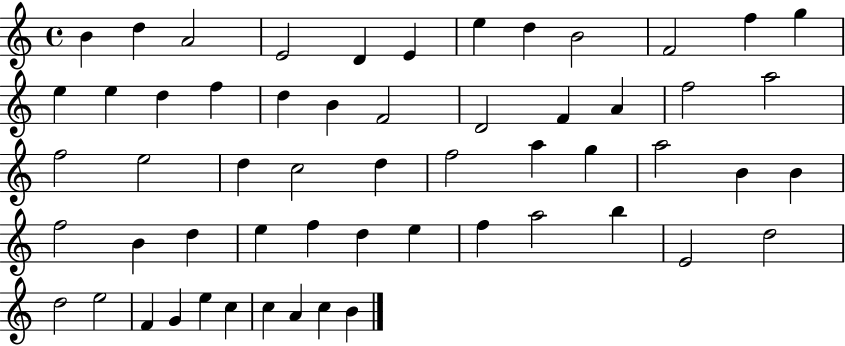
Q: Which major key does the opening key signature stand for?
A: C major